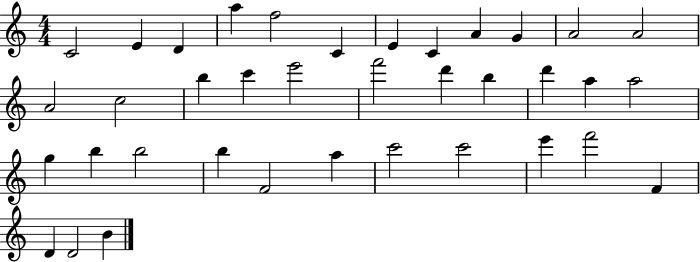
X:1
T:
M:4/4
L:1/8
K:C
C4 E2 D2 | a2 f4 C2 | E2 C2 A2 G2 | A4 A4 |
A4 c4 | b2 c'2 e'4 | f'4 d'2 b2 | d'2 a2 a4 |
g2 b2 b4 | b2 F4 a2 | c'4 c'4 | e'2 f'4 F2 |
D2 D4 B2 |]